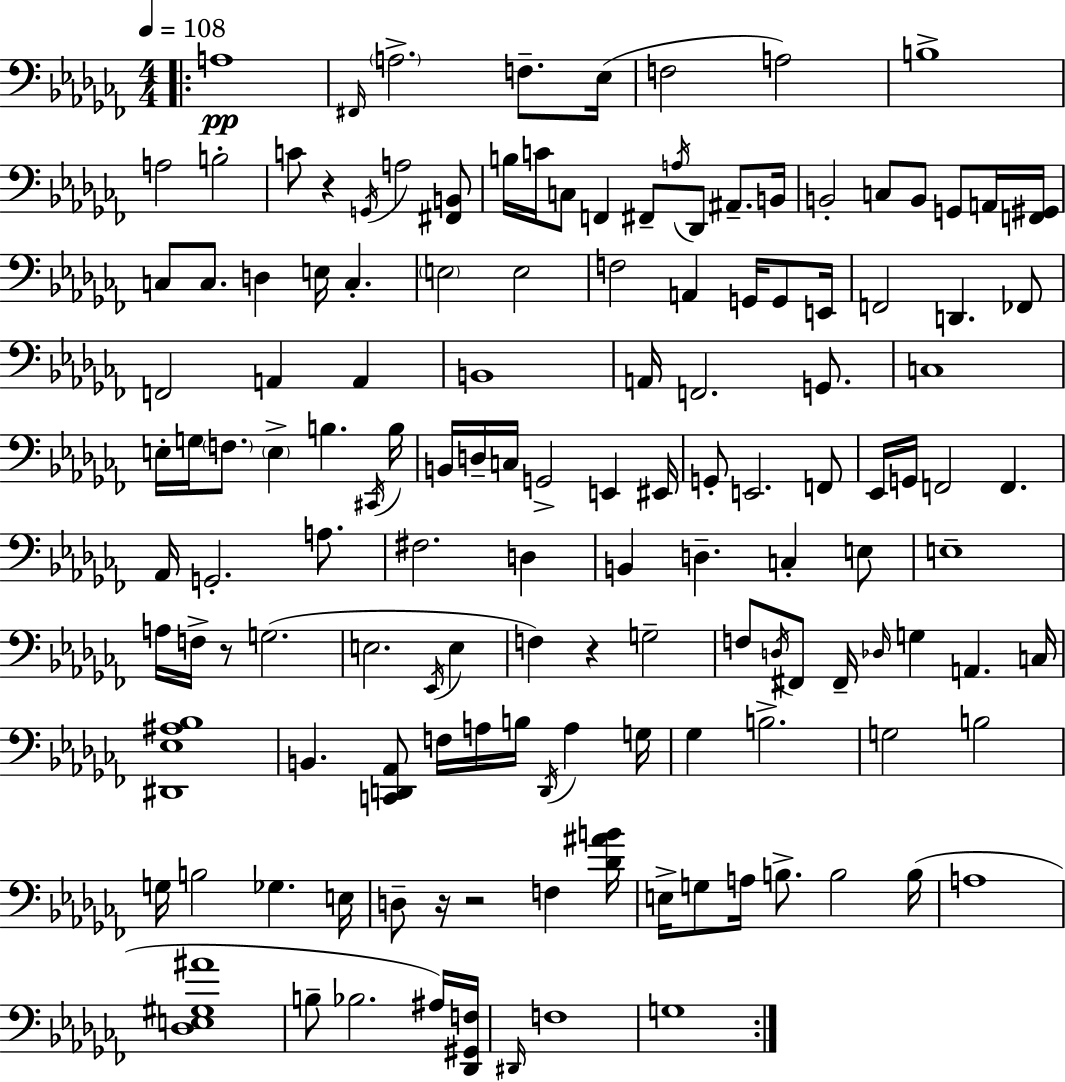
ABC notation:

X:1
T:
M:4/4
L:1/8
Q:1/4=108
K:Abm clef=bass
|: !pp!=A,8 | {^F,,/2} !accent!=A,6 !tenuto!=F,3/2 (E,/2 | =F,4 =A,4) | !accent!=B,8 |
=A,4 .=B,4 | =C z2 {/=G,,/2} =A,4 [^F,,=B,,] | =B,/2 =C/2 =C, =F,,2 !tenuto!^F,, {/=A,/2} D,, !tenuto!^A,,3/2 =B,,/2 | .=B,,4 =C, =B,, =G,, =A,,/2 [=F,,^G,,]/2 |
=C, =C,3/2 =D,2 =E,/2 .=C,3 | =E,4 =E,4 | =F,4 =A,,2 =G,,/2 =G,, =E,,/2 | =F,,4 =D,,3 _F,, |
=F,,4 =A,,2 =A,,2 | =B,,8 | =A,,/2 =F,,6 =G,,3/2 | =C,8 |
.=E,/2 =G,/2 =F,3/2 !accent!=E,2 =B,3 {/^C,,/2} =B,/2 | =B,,/2 !tenuto!=D,/2 =C,/2 !accent!=G,,4 =E,,2 ^E,,/2 | .=G,, =E,,6 =F,, | E,,/2 =G,,/2 =F,,4 =F,,3 |
A,,/2 .=G,,6 =A,3/2 | ^F,6 =D,2 | =B,,2 !tenuto!=D,3 .=C,2 =E, | !tenuto!=E,8 |
=A,/2 !accent!=F,/2 z (=G,6 | =E,6 {/_E,,/2} =E,2 | =F,2) z2 !tenuto!=G,4 | =F, {/=D,/2} ^F,, !tenuto!^F,,/2 {_D,/2} =G,2 =A,,3 =C,/2 |
[^D,,E,^A,B,]8 | =B,,3 [=C,,=D,,A,,] =F,/2 =A,/2 =B,/2 {/=D,,/2} =A,2 =G,/2 | G,2 !accent!=B,6 | =G,4 =B,4 |
=G,/2 =B,4 _G,3 =E,/2 | !tenuto!=D, z/2 z4 =F,2 [_D^A=B]/2 | !accent!=E,/2 =G, =A,/2 !accent!=B,3/2 =B,4 (=B,/2 | =A,8 |
[D,=E,^G,^A]8 | !tenuto!=B, _B,6 ^A,/2) [D,,^G,,=F,]/2 | {^D,,/2} =F,8 | =G,8 :|